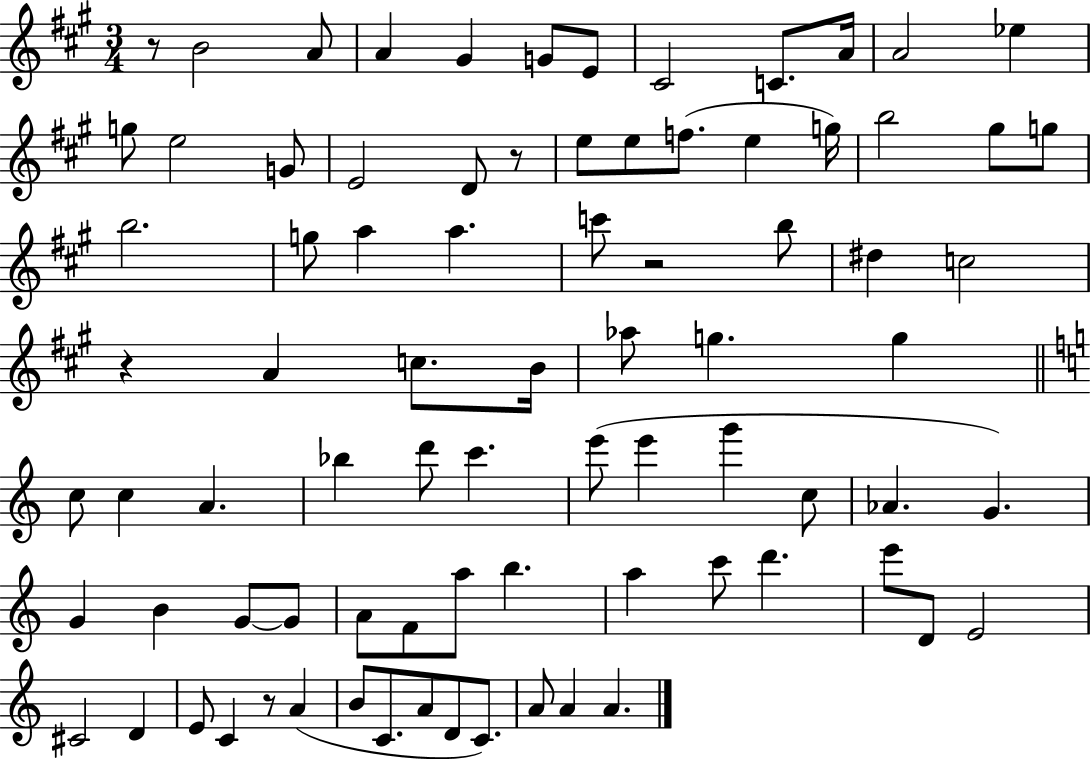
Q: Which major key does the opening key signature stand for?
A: A major